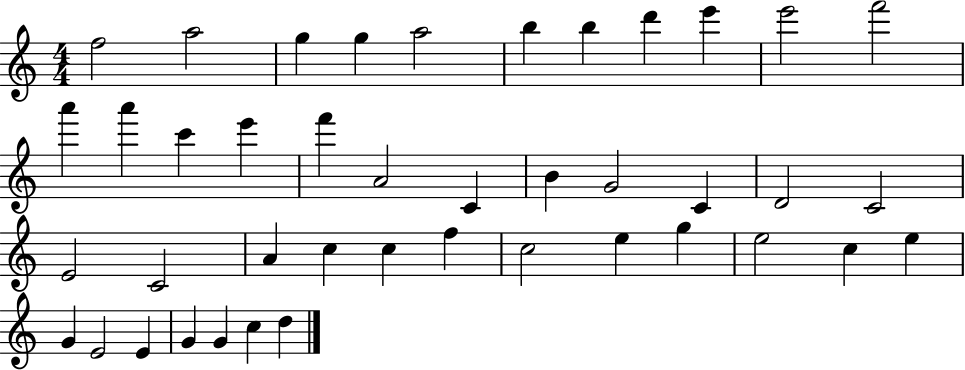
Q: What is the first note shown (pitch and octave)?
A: F5